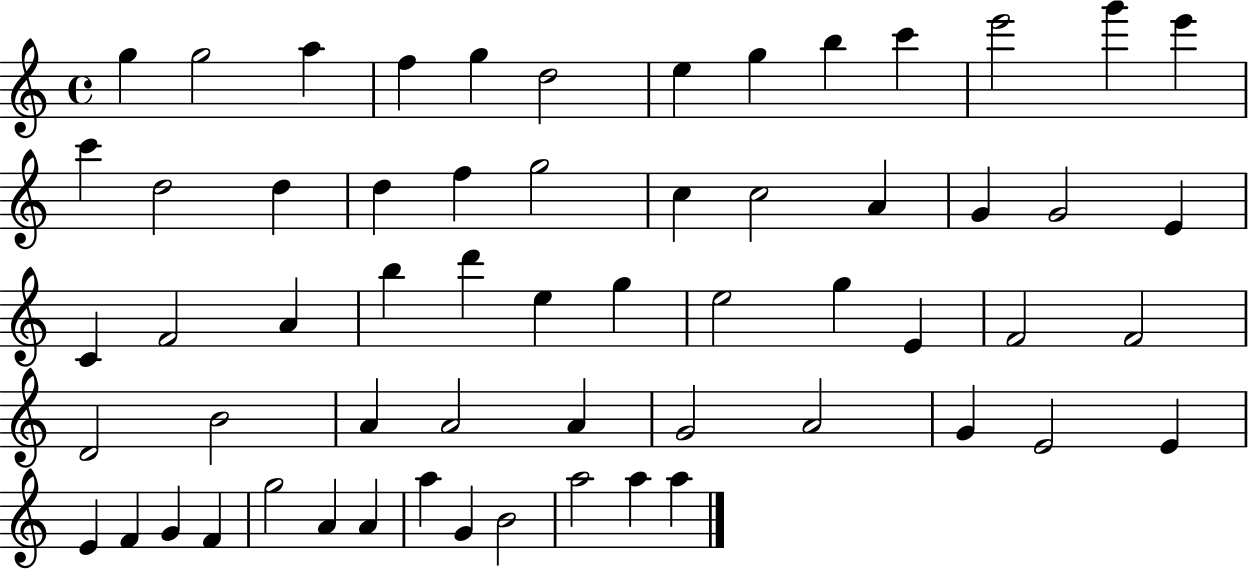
G5/q G5/h A5/q F5/q G5/q D5/h E5/q G5/q B5/q C6/q E6/h G6/q E6/q C6/q D5/h D5/q D5/q F5/q G5/h C5/q C5/h A4/q G4/q G4/h E4/q C4/q F4/h A4/q B5/q D6/q E5/q G5/q E5/h G5/q E4/q F4/h F4/h D4/h B4/h A4/q A4/h A4/q G4/h A4/h G4/q E4/h E4/q E4/q F4/q G4/q F4/q G5/h A4/q A4/q A5/q G4/q B4/h A5/h A5/q A5/q